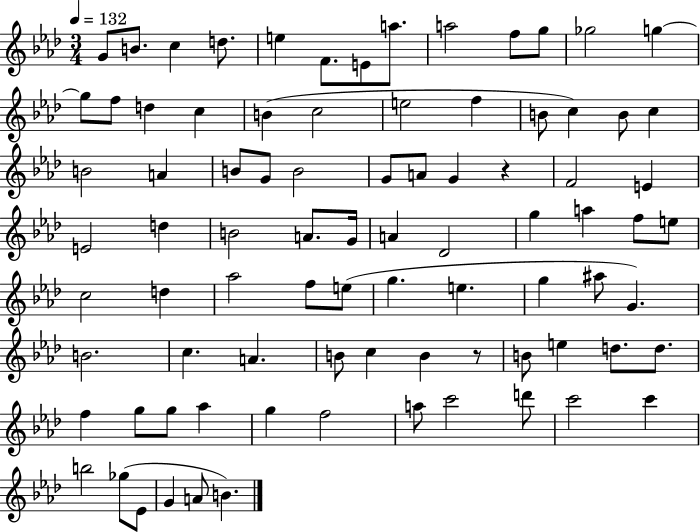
G4/e B4/e. C5/q D5/e. E5/q F4/e. E4/e A5/e. A5/h F5/e G5/e Gb5/h G5/q G5/e F5/e D5/q C5/q B4/q C5/h E5/h F5/q B4/e C5/q B4/e C5/q B4/h A4/q B4/e G4/e B4/h G4/e A4/e G4/q R/q F4/h E4/q E4/h D5/q B4/h A4/e. G4/s A4/q Db4/h G5/q A5/q F5/e E5/e C5/h D5/q Ab5/h F5/e E5/e G5/q. E5/q. G5/q A#5/e G4/q. B4/h. C5/q. A4/q. B4/e C5/q B4/q R/e B4/e E5/q D5/e. D5/e. F5/q G5/e G5/e Ab5/q G5/q F5/h A5/e C6/h D6/e C6/h C6/q B5/h Gb5/e Eb4/e G4/q A4/e B4/q.